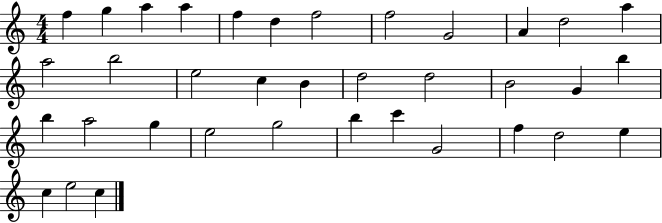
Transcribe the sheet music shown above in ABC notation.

X:1
T:
M:4/4
L:1/8
K:C
f2 g2 a2 a2 | f2 d2 f4 | f4 G4 | A2 d4 a2 |
a4 b4 | e4 c2 B2 | d4 d4 | B4 G2 b2 |
b2 a4 g2 | e4 g4 | b2 c'2 G4 | f2 d4 e2 |
c2 e4 c2 |]